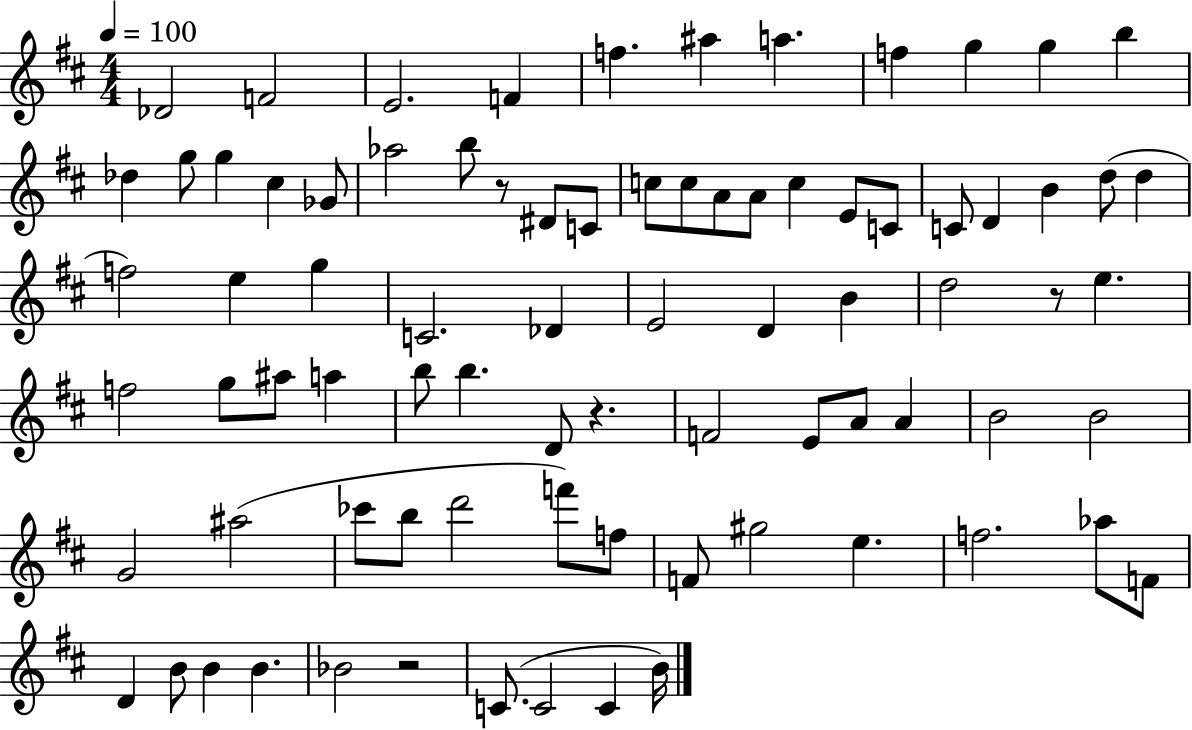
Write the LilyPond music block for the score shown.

{
  \clef treble
  \numericTimeSignature
  \time 4/4
  \key d \major
  \tempo 4 = 100
  des'2 f'2 | e'2. f'4 | f''4. ais''4 a''4. | f''4 g''4 g''4 b''4 | \break des''4 g''8 g''4 cis''4 ges'8 | aes''2 b''8 r8 dis'8 c'8 | c''8 c''8 a'8 a'8 c''4 e'8 c'8 | c'8 d'4 b'4 d''8( d''4 | \break f''2) e''4 g''4 | c'2. des'4 | e'2 d'4 b'4 | d''2 r8 e''4. | \break f''2 g''8 ais''8 a''4 | b''8 b''4. d'8 r4. | f'2 e'8 a'8 a'4 | b'2 b'2 | \break g'2 ais''2( | ces'''8 b''8 d'''2 f'''8) f''8 | f'8 gis''2 e''4. | f''2. aes''8 f'8 | \break d'4 b'8 b'4 b'4. | bes'2 r2 | c'8.( c'2 c'4 b'16) | \bar "|."
}